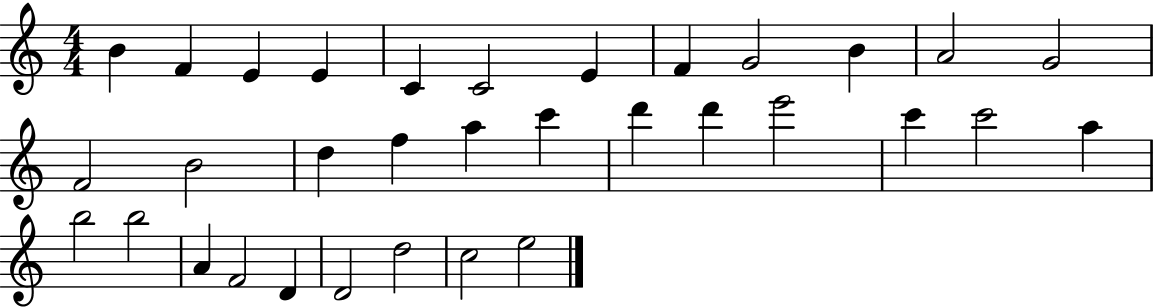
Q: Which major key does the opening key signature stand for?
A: C major